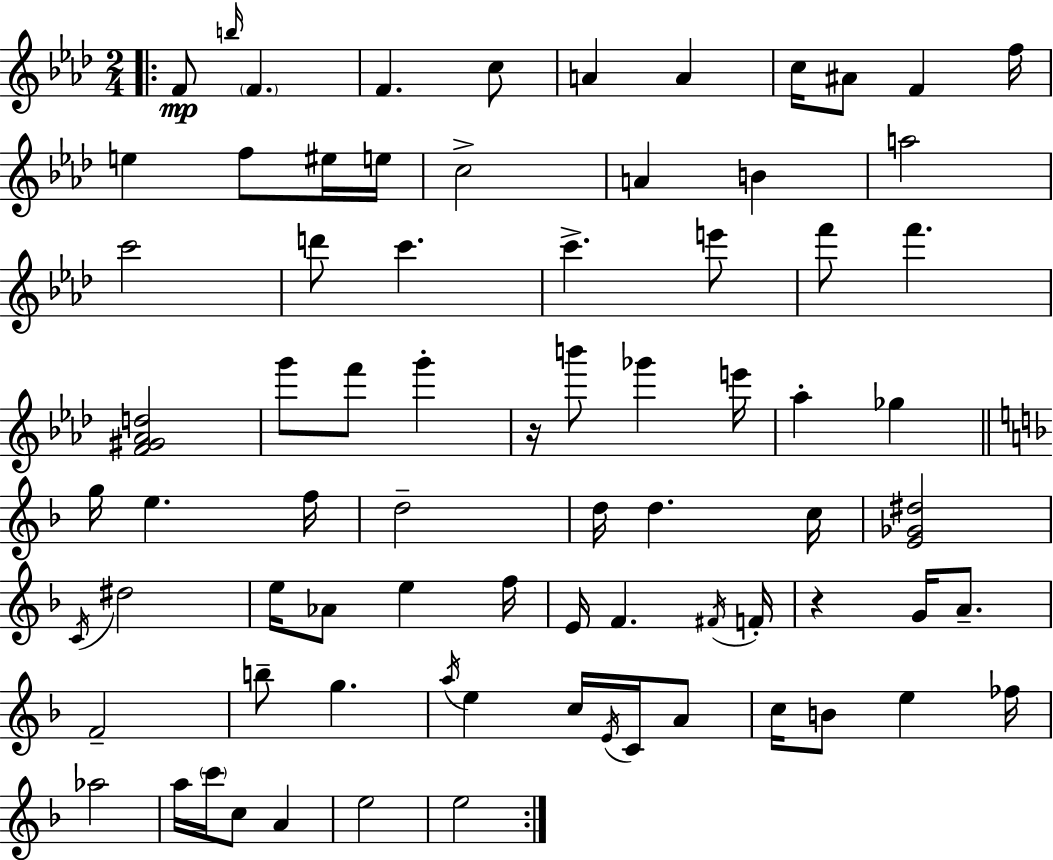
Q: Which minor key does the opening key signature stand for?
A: F minor